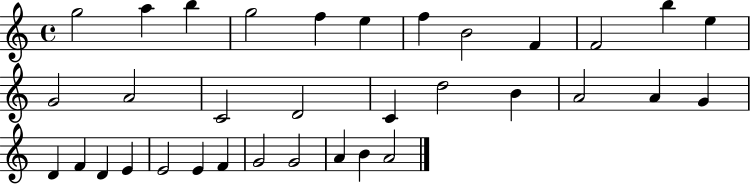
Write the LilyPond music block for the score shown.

{
  \clef treble
  \time 4/4
  \defaultTimeSignature
  \key c \major
  g''2 a''4 b''4 | g''2 f''4 e''4 | f''4 b'2 f'4 | f'2 b''4 e''4 | \break g'2 a'2 | c'2 d'2 | c'4 d''2 b'4 | a'2 a'4 g'4 | \break d'4 f'4 d'4 e'4 | e'2 e'4 f'4 | g'2 g'2 | a'4 b'4 a'2 | \break \bar "|."
}